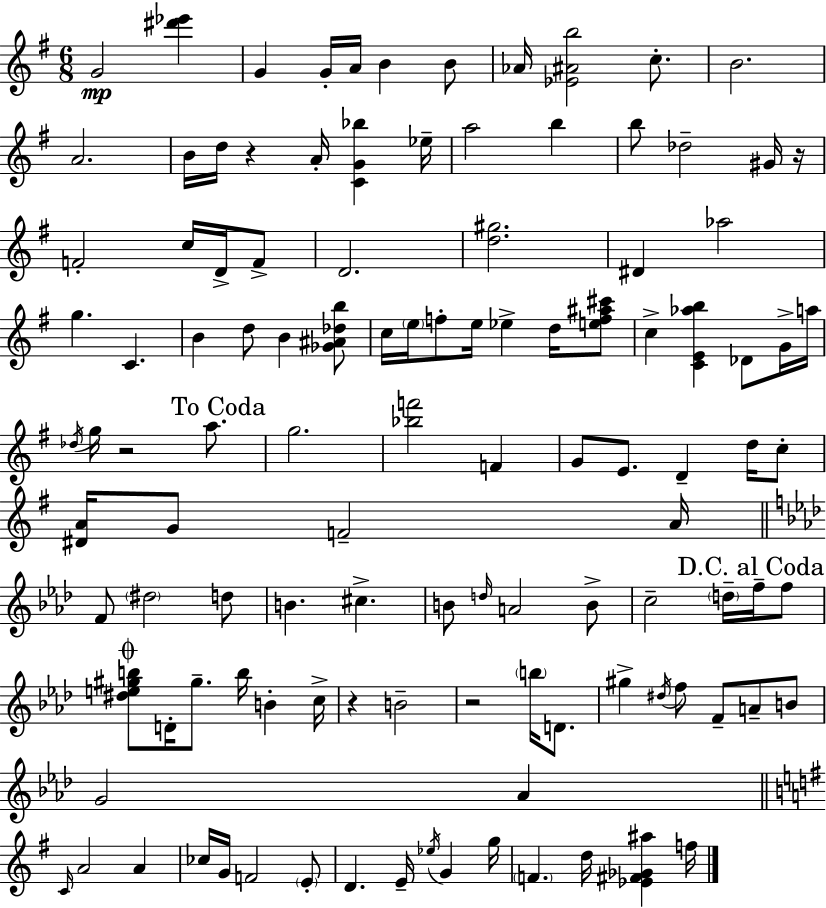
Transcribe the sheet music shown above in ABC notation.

X:1
T:
M:6/8
L:1/8
K:G
!mp!G4 [^d'_e']2 | G2 .G/2 A/2 B2 B | _A/2 [_E^Ab]4 .c3/2 | B6 |
A6 | B/2 d/2 z2 .A/2 [CG_b]2 !tenuto!_e/2 | a4 b2 | b !tenuto!_d4 ^G/2 z/2 |
.=F4 c/2 !accent!D/2 !accent!=F | D6 | [d^g]6 | ^D2 _a4 |
g3 C3 | B2 d B2 [_G^A_db] | c/2 e/2 .=f e/2 !accent!_e2 d/2 [=e=f^a^c'] | !accent!c2 [CE_ab]2 _D !accent!G/2 =a/2 |
{/_d/2} g/2 z4 a3/2 "^To Coda"| g6 | [_b=f']4 =F2 | G E3/2 !tenuto!D2 d/2 .c |
[^DA]/2 G !tenuto!=F4 A/2 ||
K:Ab
F ^d4 =d | =B3 !accent!^c3 | =B {=d/2} =A4 !accent!=B | !tenuto!c4 !tenuto!=d/2 !tenuto!f/2 f "^D.C. al Coda"|
!coda![^d=e^g=b] .=D/2 !tenuto!^g3/2 =b/2 .=B2 !accent!c/2 | z2 !tenuto!=B4 | z4 =b/2 =D3/2 | !accent!^g2 {/^d/2} f !tenuto!F !tenuto!=A =B |
G4 A2 ||
K:G
{C/2} A4 A2 | _c/2 G/2 =F4 .E | D3 !tenuto!E/2 {/_e/2} G2 g/2 | =F3 d/2 [_E^F_G^a]2 =f/2 |]